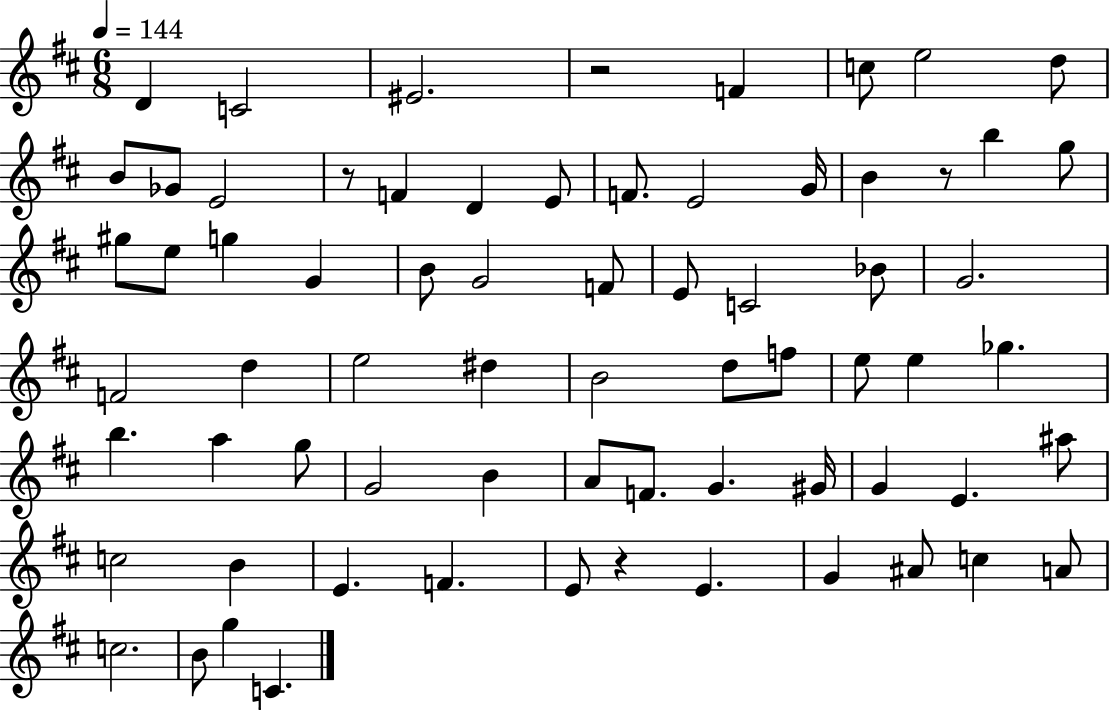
{
  \clef treble
  \numericTimeSignature
  \time 6/8
  \key d \major
  \tempo 4 = 144
  d'4 c'2 | eis'2. | r2 f'4 | c''8 e''2 d''8 | \break b'8 ges'8 e'2 | r8 f'4 d'4 e'8 | f'8. e'2 g'16 | b'4 r8 b''4 g''8 | \break gis''8 e''8 g''4 g'4 | b'8 g'2 f'8 | e'8 c'2 bes'8 | g'2. | \break f'2 d''4 | e''2 dis''4 | b'2 d''8 f''8 | e''8 e''4 ges''4. | \break b''4. a''4 g''8 | g'2 b'4 | a'8 f'8. g'4. gis'16 | g'4 e'4. ais''8 | \break c''2 b'4 | e'4. f'4. | e'8 r4 e'4. | g'4 ais'8 c''4 a'8 | \break c''2. | b'8 g''4 c'4. | \bar "|."
}